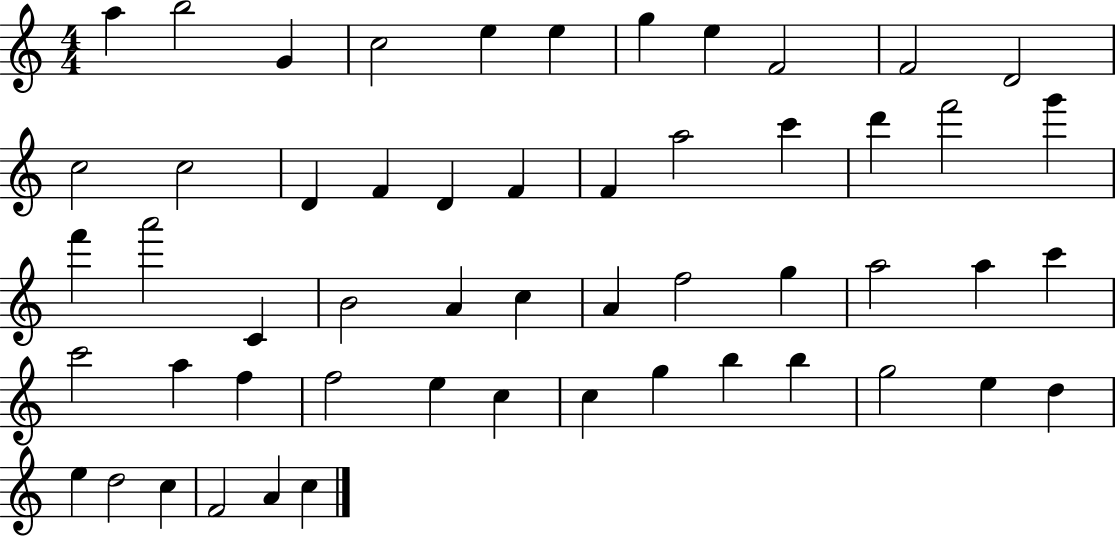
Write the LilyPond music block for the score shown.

{
  \clef treble
  \numericTimeSignature
  \time 4/4
  \key c \major
  a''4 b''2 g'4 | c''2 e''4 e''4 | g''4 e''4 f'2 | f'2 d'2 | \break c''2 c''2 | d'4 f'4 d'4 f'4 | f'4 a''2 c'''4 | d'''4 f'''2 g'''4 | \break f'''4 a'''2 c'4 | b'2 a'4 c''4 | a'4 f''2 g''4 | a''2 a''4 c'''4 | \break c'''2 a''4 f''4 | f''2 e''4 c''4 | c''4 g''4 b''4 b''4 | g''2 e''4 d''4 | \break e''4 d''2 c''4 | f'2 a'4 c''4 | \bar "|."
}